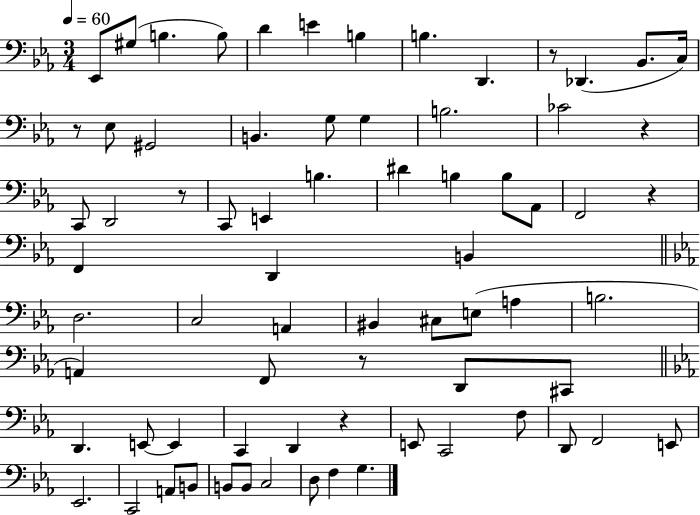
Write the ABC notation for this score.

X:1
T:
M:3/4
L:1/8
Q:1/4=60
K:Eb clef=bass
E,, (^G, =B,3 =B,) | D2 =E2 =B,2 | =B,3 D,,3 | z (_D,,3 B,,3/2 C,/2) |
z E, ^G,,4 | =B,,3 G, G,2 | =B,6 | _C4 z2 |
C,, D,,4 z | C,, =E,,2 =B,3 | ^D2 =B,2 =B, A,, | F,,4 z2 |
F,,2 D,,2 =B,,2 ||
K:Cm clef=bass
D,6 | C,4 =A,,2 | ^B,,2 ^C, (=E, =A,2 | =B,6 |
=A,,2) F,, z D,, ^C,, ||
K:Eb clef=bass
D,,3 =E,,- =E,,2 | C,,2 D,,2 z2 | =E,, C,,4 F, | D,, F,,4 =E,, |
E,,6 | C,,4 =A,, =B,, | =B,, =B,, C,4 | D, F,2 G,3 |]